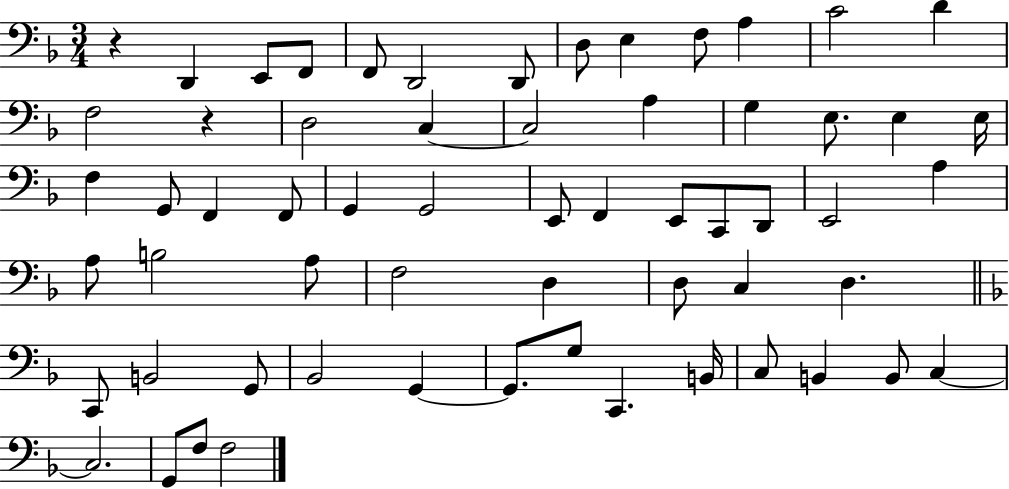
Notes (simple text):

R/q D2/q E2/e F2/e F2/e D2/h D2/e D3/e E3/q F3/e A3/q C4/h D4/q F3/h R/q D3/h C3/q C3/h A3/q G3/q E3/e. E3/q E3/s F3/q G2/e F2/q F2/e G2/q G2/h E2/e F2/q E2/e C2/e D2/e E2/h A3/q A3/e B3/h A3/e F3/h D3/q D3/e C3/q D3/q. C2/e B2/h G2/e Bb2/h G2/q G2/e. G3/e C2/q. B2/s C3/e B2/q B2/e C3/q C3/h. G2/e F3/e F3/h